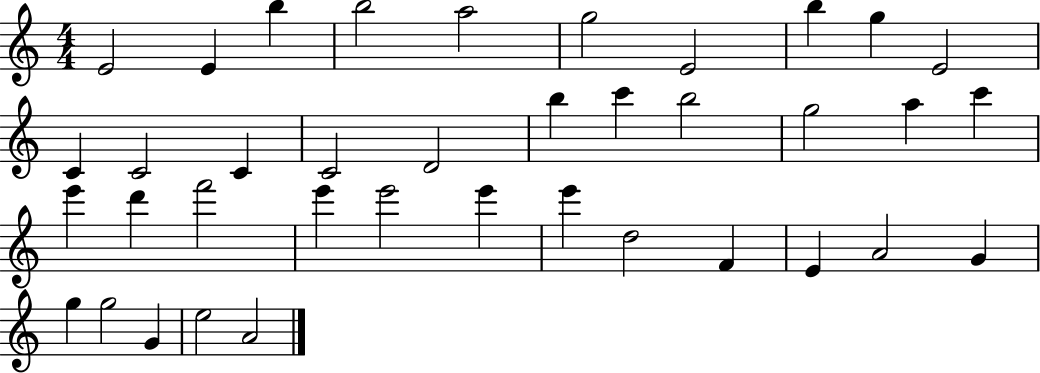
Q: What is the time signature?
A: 4/4